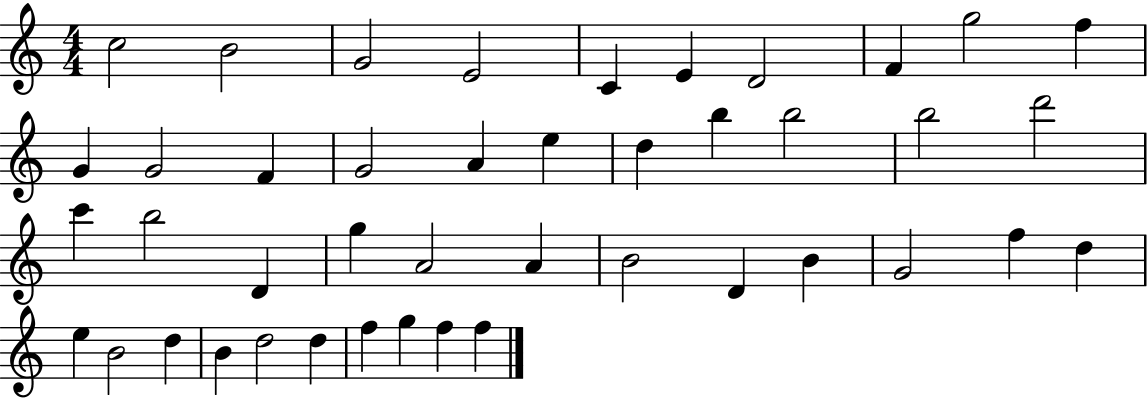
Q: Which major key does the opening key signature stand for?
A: C major